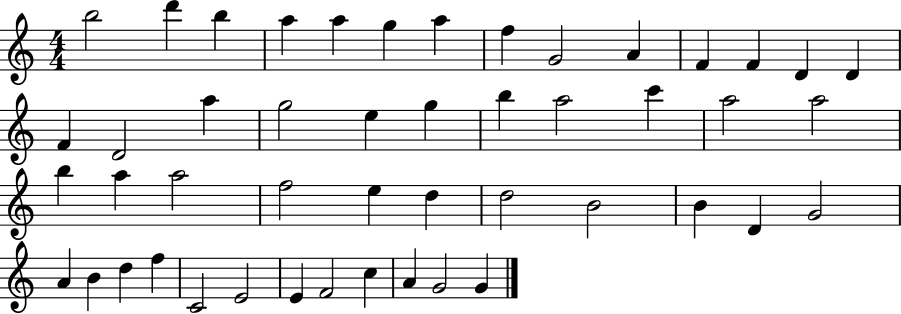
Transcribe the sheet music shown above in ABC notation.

X:1
T:
M:4/4
L:1/8
K:C
b4 d'2 b2 | a2 a2 g2 a2 | f2 G4 A2 | F2 F2 D2 D2 |
F2 D4 a2 | g4 e2 g2 | b2 a4 c'2 | a4 a4 |
b2 a2 a4 | f4 e2 d2 | d4 B4 | B2 D2 G4 |
A2 B2 d2 f2 | C4 E4 | E2 F4 c2 | A2 G4 G2 |]